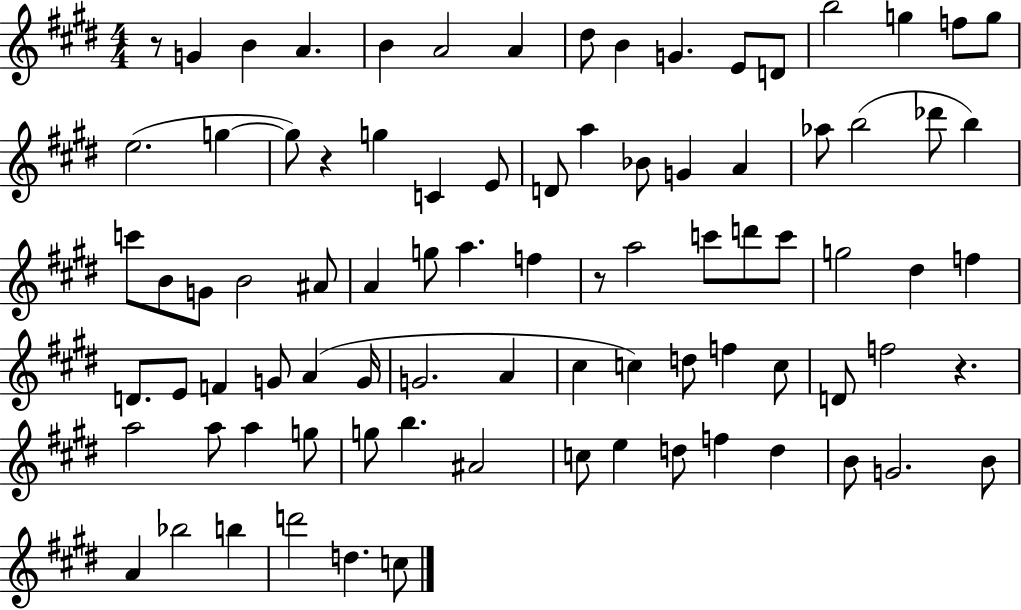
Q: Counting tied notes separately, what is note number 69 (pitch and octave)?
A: C5